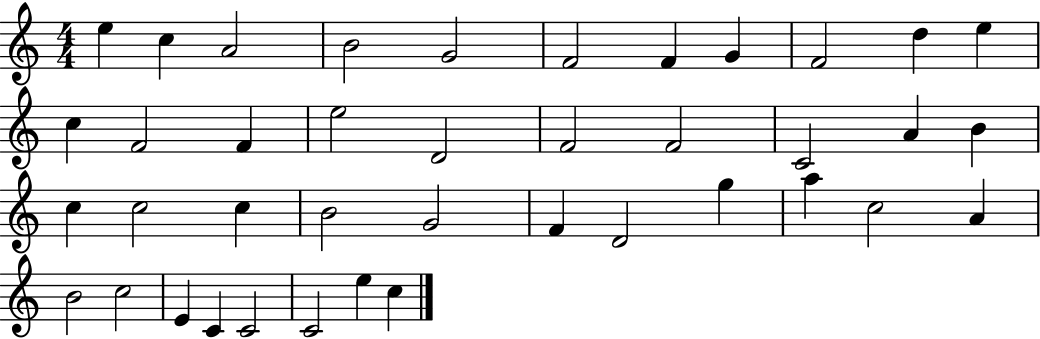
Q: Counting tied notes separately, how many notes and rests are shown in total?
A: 40